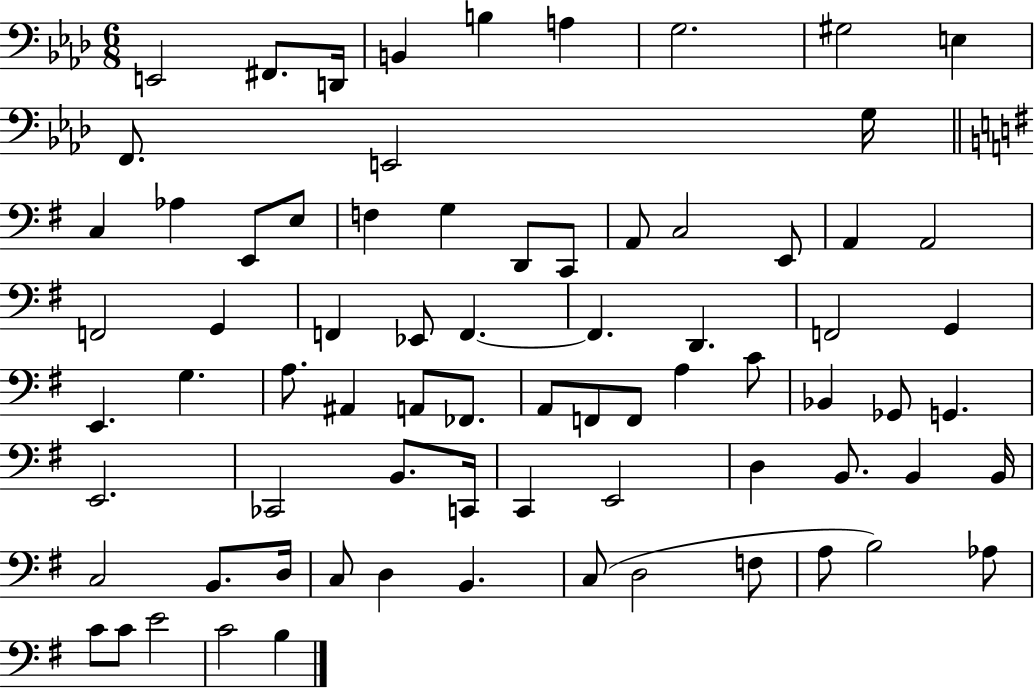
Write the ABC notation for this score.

X:1
T:
M:6/8
L:1/8
K:Ab clef=bass
=E,,4 ^F,,3/2 =D,,/2 | =B,,2 =B,2 =A,2 | G,6 | ^G,4 =E,2 |
F,,3/2 =E,,4 G,/2 ||
K:Em clef=bass
C,2 _A,2 E,, E, | =F,2 G,2 D,, C,, | A,, C,4 E,, | A,,2 A,,4 |
=F,,4 G,,2 | =F,,2 _E,, =F,,3- | =F,,3 D,,3 | =F,,4 G,,2 |
E,,3 G,3 | A,3/2 ^A,,2 =A,, _F,,3/2 | A,, =F,, =F,, A,2 C | _B,,2 _G,, =G,,3 |
E,,6 | _C,,4 B,,3/2 =C,,/2 | C,,2 E,,4 | D,2 B,,3/2 B,,2 B,,/2 |
C,4 B,,3/2 D,/2 | C, D,2 B,,3 | (C, D,4 =F, | A, B,4) _A, |
C C E4 | C4 B,2 |]